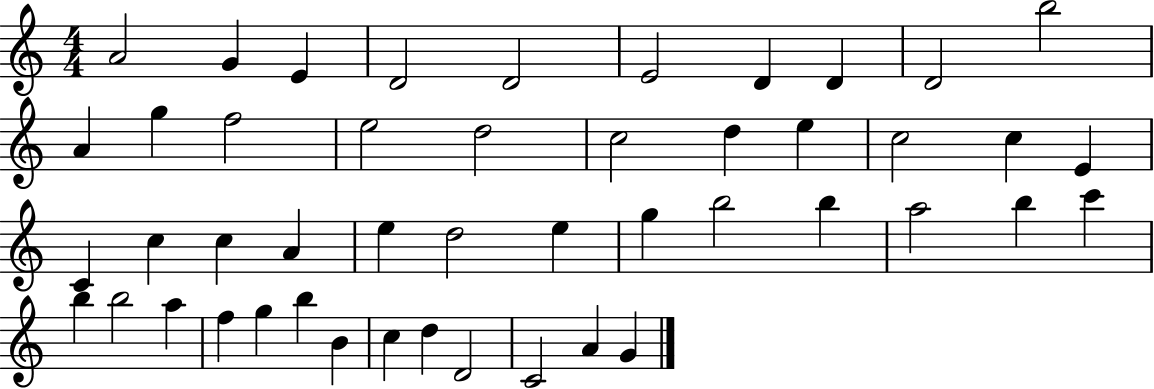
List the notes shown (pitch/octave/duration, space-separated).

A4/h G4/q E4/q D4/h D4/h E4/h D4/q D4/q D4/h B5/h A4/q G5/q F5/h E5/h D5/h C5/h D5/q E5/q C5/h C5/q E4/q C4/q C5/q C5/q A4/q E5/q D5/h E5/q G5/q B5/h B5/q A5/h B5/q C6/q B5/q B5/h A5/q F5/q G5/q B5/q B4/q C5/q D5/q D4/h C4/h A4/q G4/q